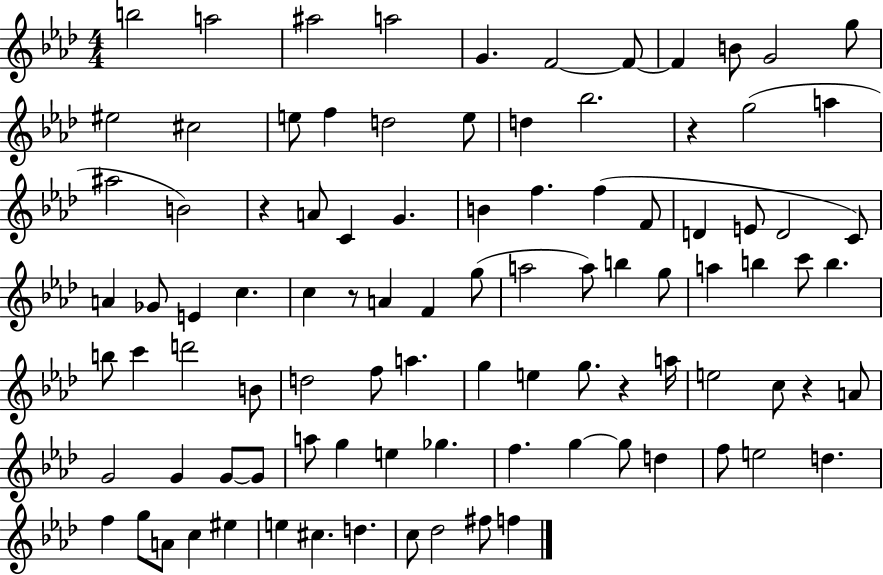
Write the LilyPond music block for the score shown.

{
  \clef treble
  \numericTimeSignature
  \time 4/4
  \key aes \major
  b''2 a''2 | ais''2 a''2 | g'4. f'2~ f'8~ | f'4 b'8 g'2 g''8 | \break eis''2 cis''2 | e''8 f''4 d''2 e''8 | d''4 bes''2. | r4 g''2( a''4 | \break ais''2 b'2) | r4 a'8 c'4 g'4. | b'4 f''4. f''4( f'8 | d'4 e'8 d'2 c'8) | \break a'4 ges'8 e'4 c''4. | c''4 r8 a'4 f'4 g''8( | a''2 a''8) b''4 g''8 | a''4 b''4 c'''8 b''4. | \break b''8 c'''4 d'''2 b'8 | d''2 f''8 a''4. | g''4 e''4 g''8. r4 a''16 | e''2 c''8 r4 a'8 | \break g'2 g'4 g'8~ g'8 | a''8 g''4 e''4 ges''4. | f''4. g''4~ g''8 d''4 | f''8 e''2 d''4. | \break f''4 g''8 a'8 c''4 eis''4 | e''4 cis''4. d''4. | c''8 des''2 fis''8 f''4 | \bar "|."
}